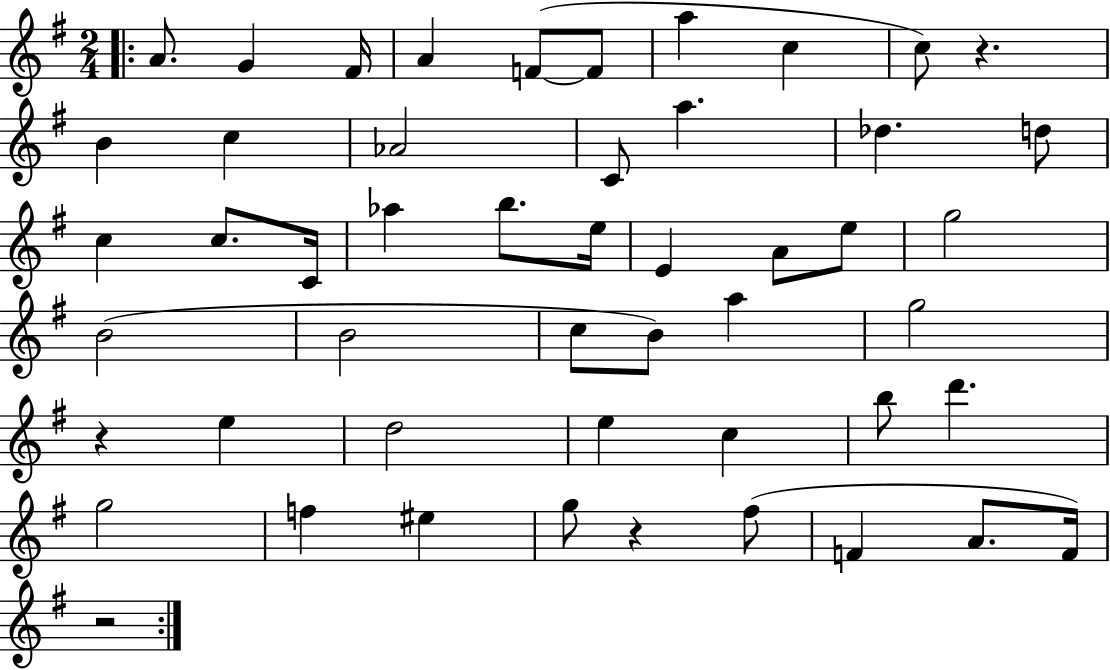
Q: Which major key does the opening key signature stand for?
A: G major